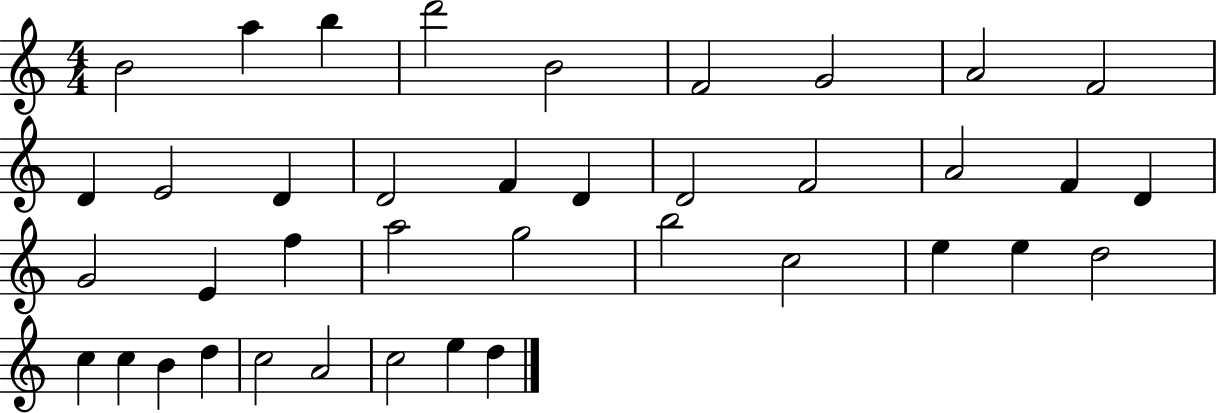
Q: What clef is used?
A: treble